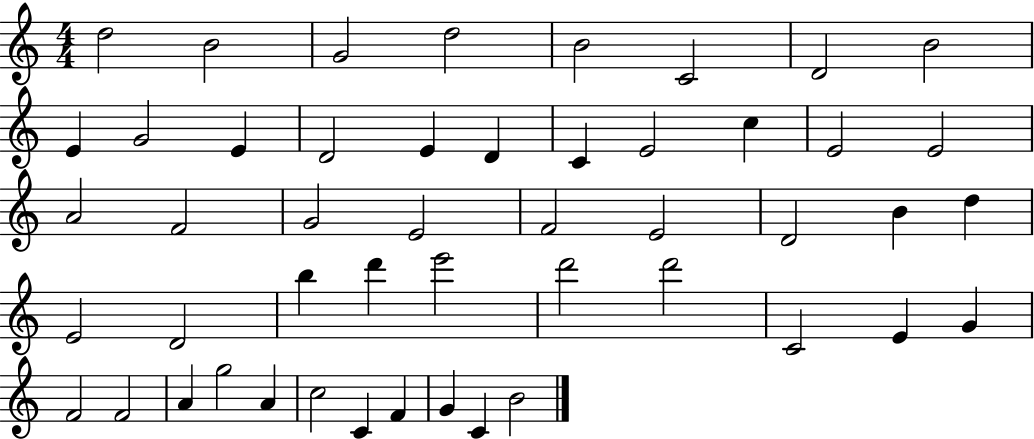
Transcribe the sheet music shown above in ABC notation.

X:1
T:
M:4/4
L:1/8
K:C
d4 B4 | G4 d4 | B4 C4 | D4 B4 |
E2 G4 E2 | D4 E2 D2 | C2 E4 c2 | E4 E4 |
A4 F4 | G4 E4 | F4 E4 | D4 B2 d2 |
E4 D4 | b2 d'2 e'4 | d'4 d'4 | C4 E2 G2 |
F4 F4 | A2 g4 A2 | c4 C2 F2 | G2 C2 B4 |]